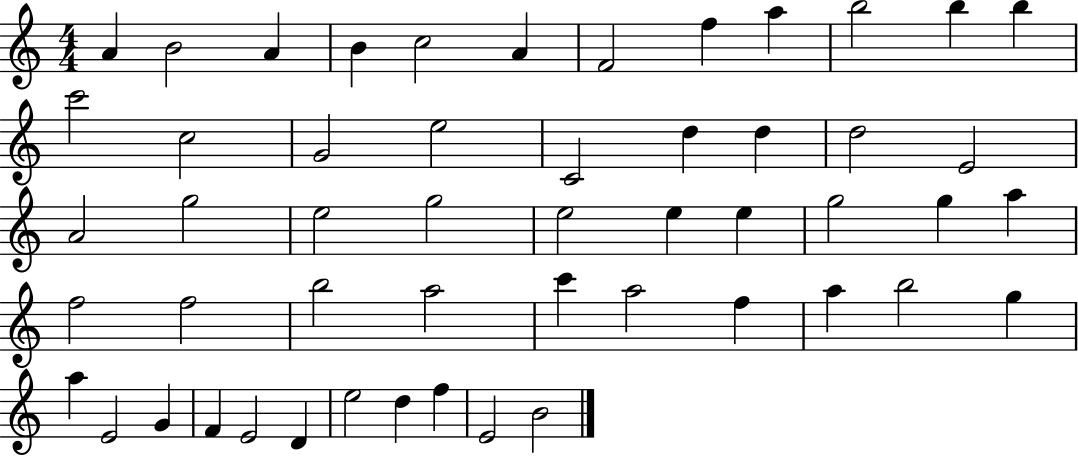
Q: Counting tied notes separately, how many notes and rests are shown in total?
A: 52